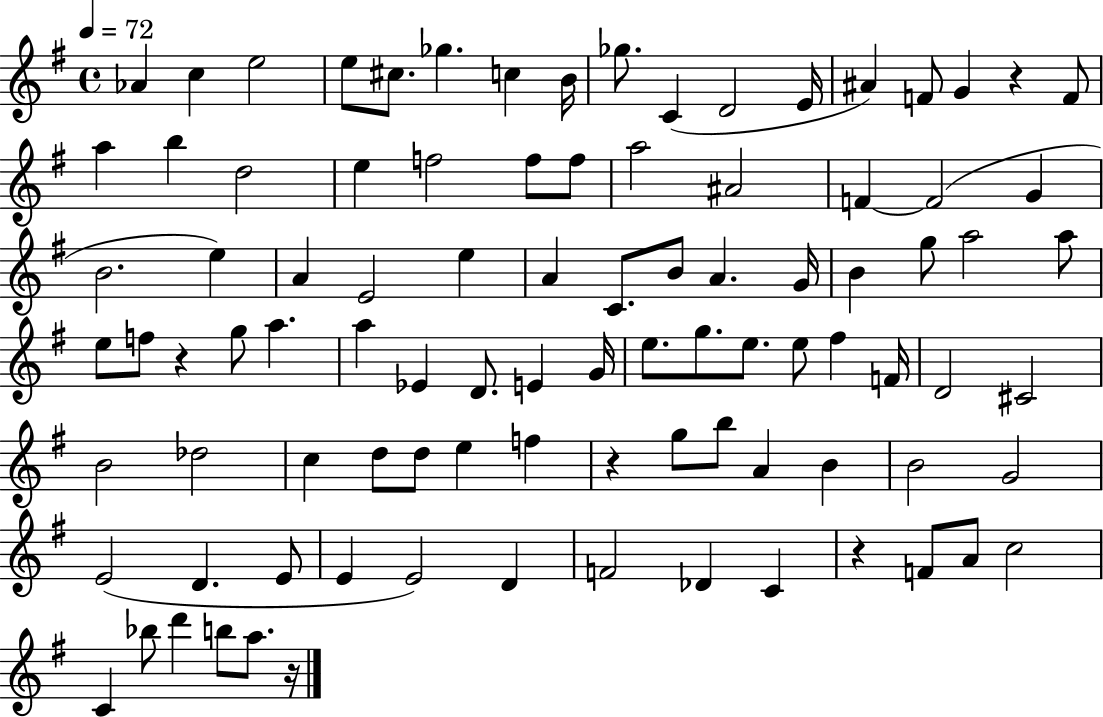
X:1
T:
M:C
L:1/8
Q:1/4=72
K:G
_A2 c2 e4 | e ^c3/2 _g3 =c2 B/2 | _g3/2 (C2 D4 E/2 | ^A2) =F G2 z2 =F |
a2 b2 d4 | e2 =f4 =f =f | a4 ^A4 | =F2- (=F4 G2 |
B6 e2) | A2 E4 e2 | A2 C3/2 B A3 G/2 | B2 g a4 a |
e =f z2 g a3 | a2 _E2 D3/2 =E2 G/2 | e3/2 g3/2 e3/2 e f2 =F/2 | D4 ^C4 |
B4 _d4 | c2 d d e2 =f2 | z2 g b A2 B2 | B4 G4 |
(E4 D3 E | E2 E4) D2 | =F4 _D2 C2 | z2 =F A c4 |
C2 _b d'2 =b a3/2 z/2 |]